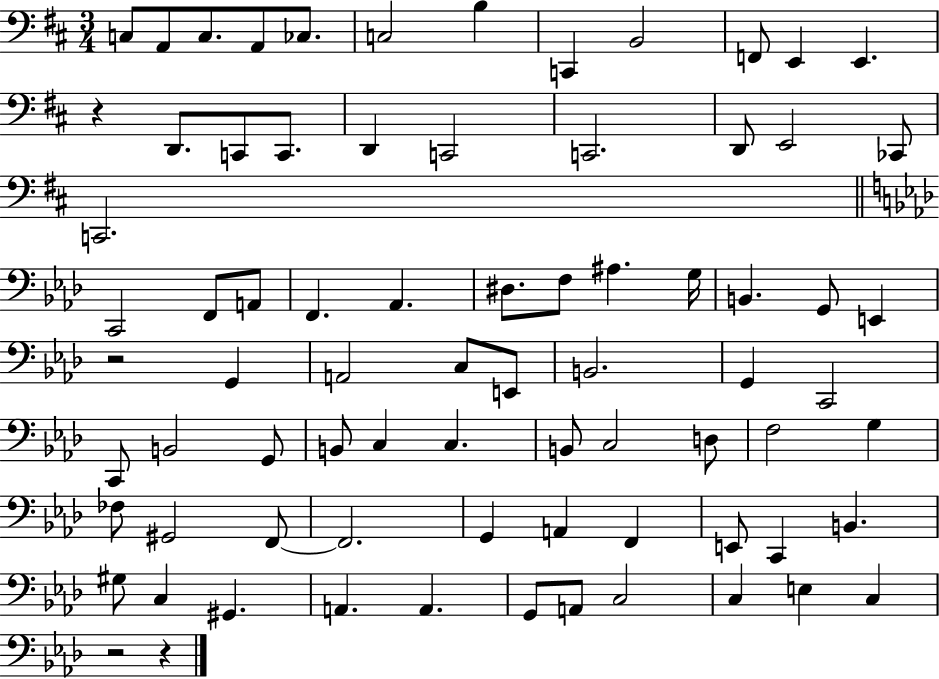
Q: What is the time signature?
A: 3/4